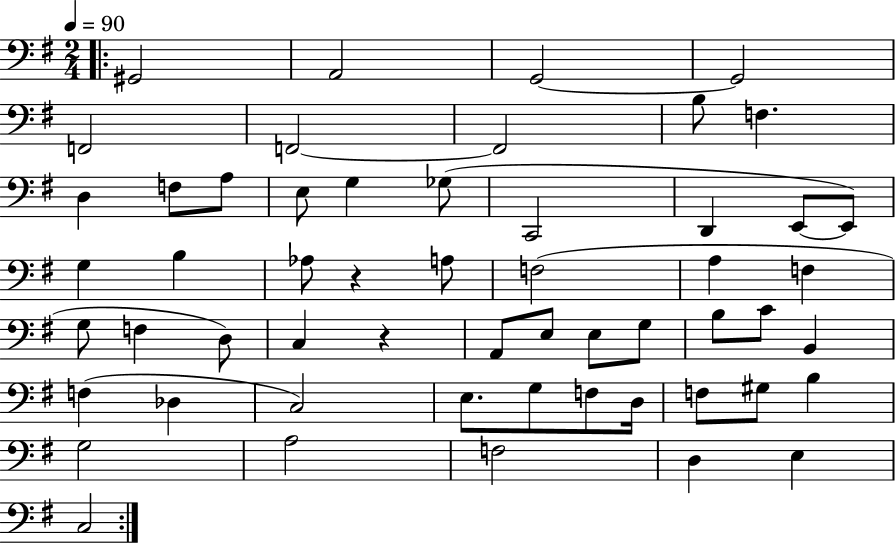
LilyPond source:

{
  \clef bass
  \numericTimeSignature
  \time 2/4
  \key g \major
  \tempo 4 = 90
  \repeat volta 2 { \bar ".|:" gis,2 | a,2 | g,2~ | g,2 | \break f,2 | f,2~ | f,2 | b8 f4. | \break d4 f8 a8 | e8 g4 ges8( | c,2 | d,4 e,8~ e,8) | \break g4 b4 | aes8 r4 a8 | f2( | a4 f4 | \break g8 f4 d8) | c4 r4 | a,8 e8 e8 g8 | b8 c'8 b,4 | \break f4( des4 | c2) | e8. g8 f8 d16 | f8 gis8 b4 | \break g2 | a2 | f2 | d4 e4 | \break c2 | }
}